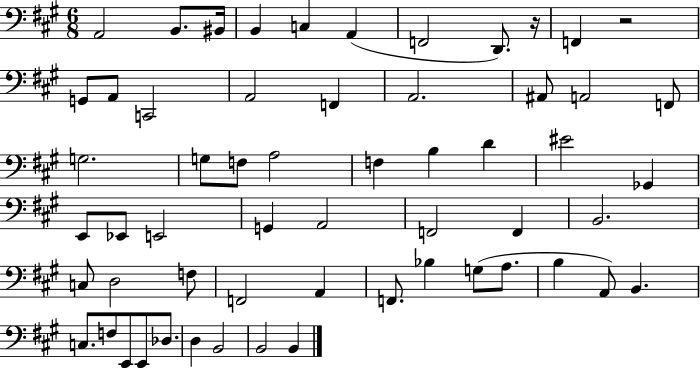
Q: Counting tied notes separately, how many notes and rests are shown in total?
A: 58